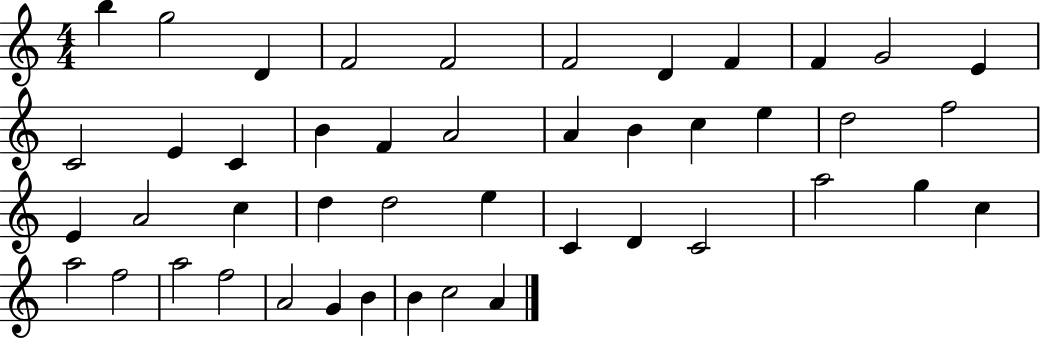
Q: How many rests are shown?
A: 0